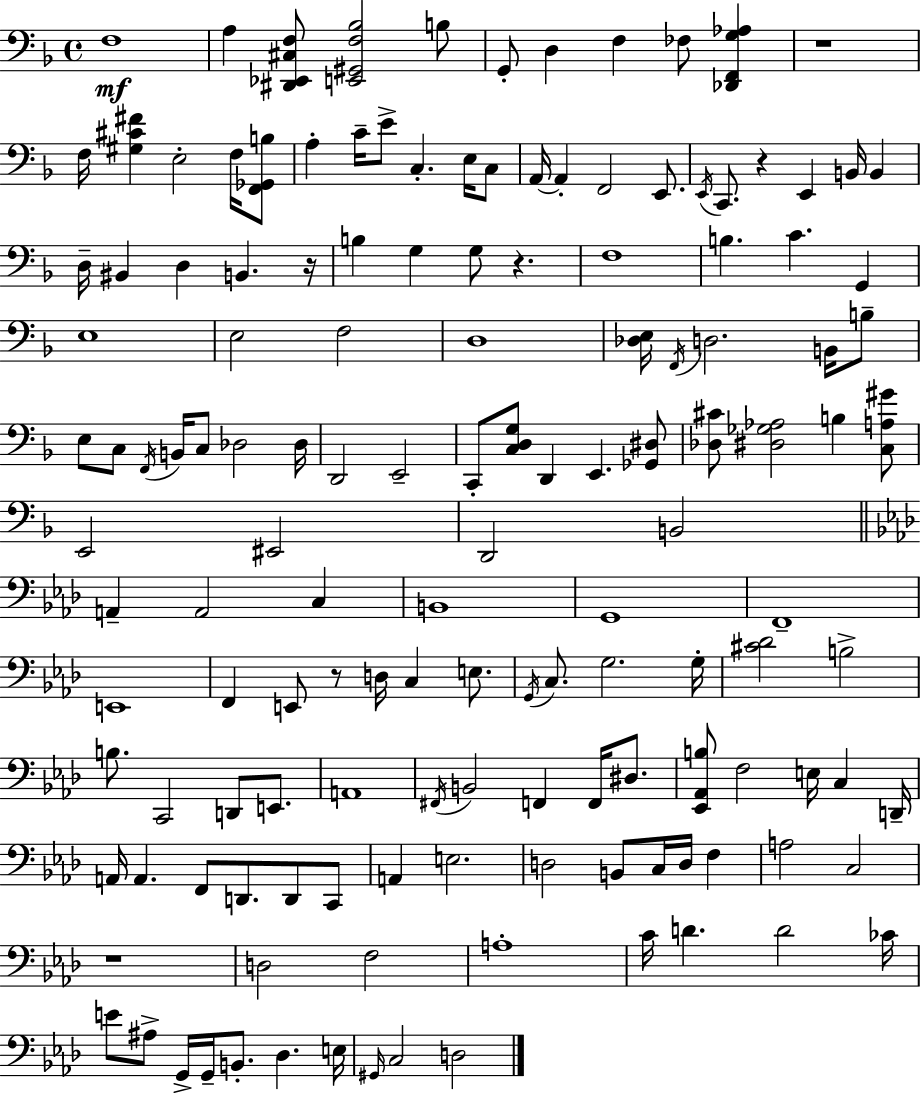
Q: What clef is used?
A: bass